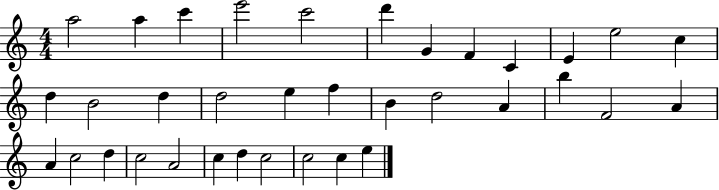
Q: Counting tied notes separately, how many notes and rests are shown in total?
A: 35